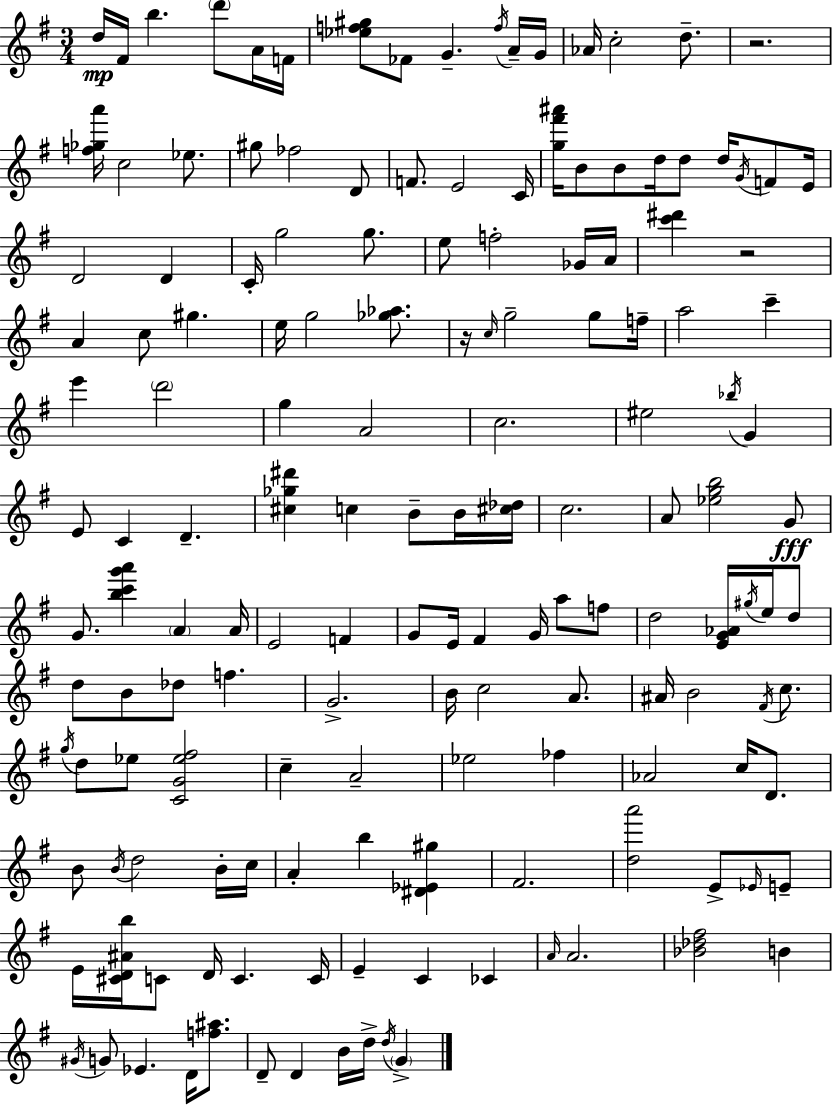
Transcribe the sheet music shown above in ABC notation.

X:1
T:
M:3/4
L:1/8
K:G
!mp!d/2 F/2 b3 d' A/2 =F/2 | [_e=f^g] _F !tenuto!=G3 {/=f/2} !tenuto!A/2 =G/2 | _A/2 .c4 !tenuto!d3/2 | z6 |
[=f_ga']/2 c4 _e3/2 | ^g _f4 D | =F3/2 E4 C/2 | [gf'^a']/2 B B d/2 d d/2 {/G/2} =F E/2 |
D4 D2 | .C/2 g4 g3/2 | e .=f4 _G/2 A/2 | [c'^d']2 z4 |
A2 c ^g3 | e/2 g4 [_g_a]3/2 | z/2 {c/2} !tenuto!g4 g !tenuto!=f/2 | a4 !tenuto!c'2 |
e'2 d'4 | g2 A4 | c6 | ^e4 {/_b/2} G2 |
E C2 !tenuto!D3 | [^c_g^d']2 =c2 !tenuto!B B/2 [^c_d]/2 | c6 | A [_egb]4 !fff!G |
G3/2 [bc'g'a']2 A2 A/2 | E4 =F2 | G E/2 F2 G/2 a =f | d4 [EG_A]/2 {/^g/2} e/2 d |
d B _d =f3 | !accent!G6 | B/2 c4 A3/2 | ^A/2 B4 {/F/2} c3/2 |
{/g/2} d _e [CG_ef]4 | !tenuto!c2 !tenuto!A4 | _e4 _f2 | _A4 c/2 D3/2 |
B {/B/2} d4 .B/2 c/2 | .A2 b2 [^D_E^g]2 | F6 | [da']4 !accent!E {_E/2} !tenuto!=E |
E/2 [^CD^Ab]/2 =C D/2 =C3 =C/2 | !tenuto!E2 C2 _C2 | {A/2} A6 | [_B_df]4 =B2 |
{/^G/2} =G _E3 D/2 [=f^a]3/2 | !tenuto!D D2 B/2 !accent!d/2 {/d/2} !accent!G2 |]